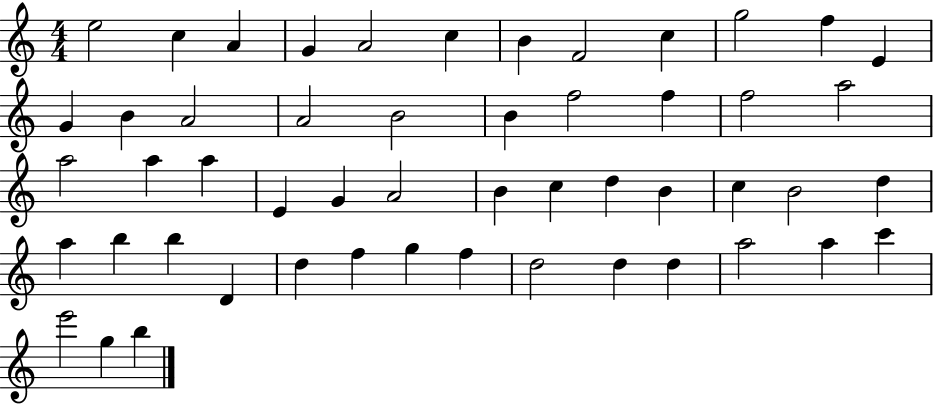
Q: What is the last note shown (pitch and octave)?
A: B5